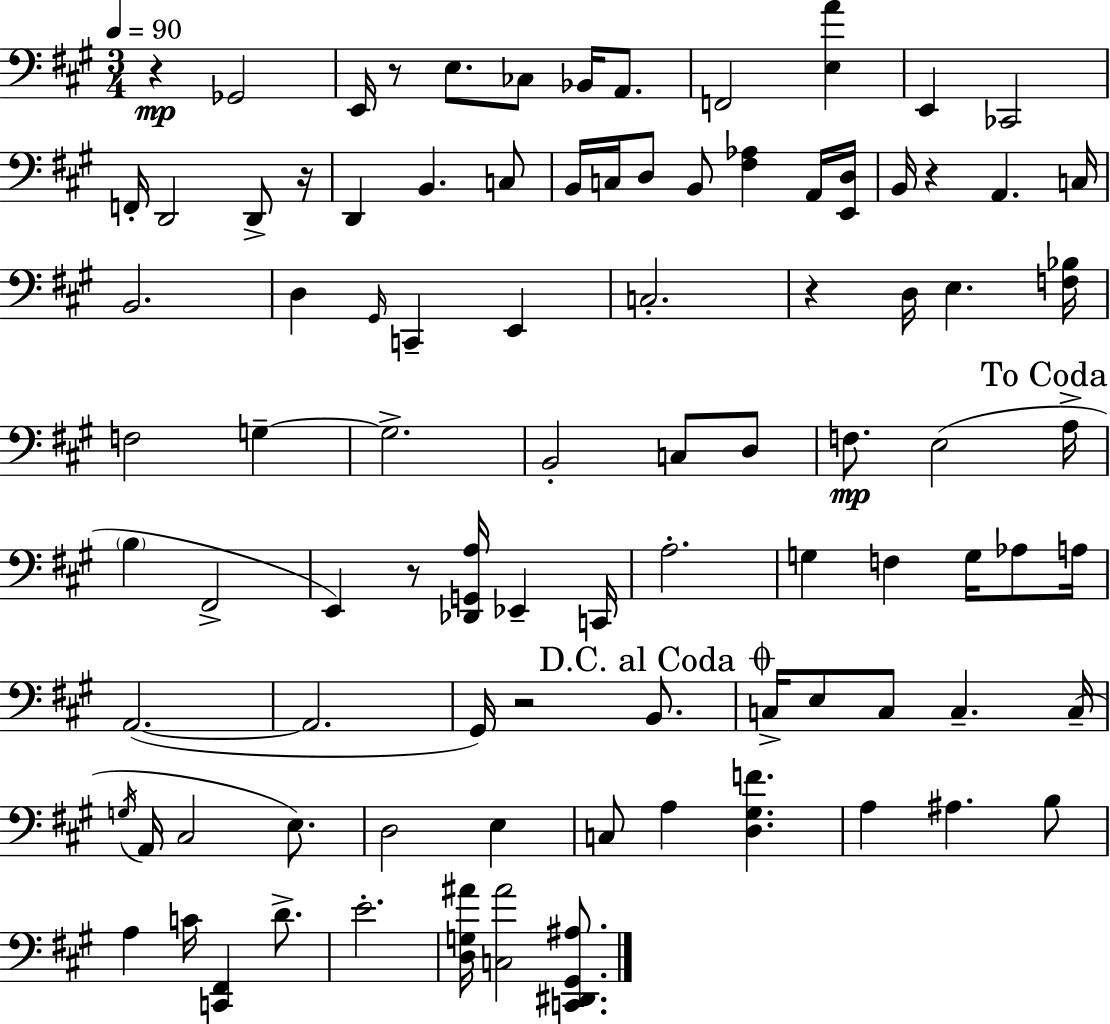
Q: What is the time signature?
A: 3/4